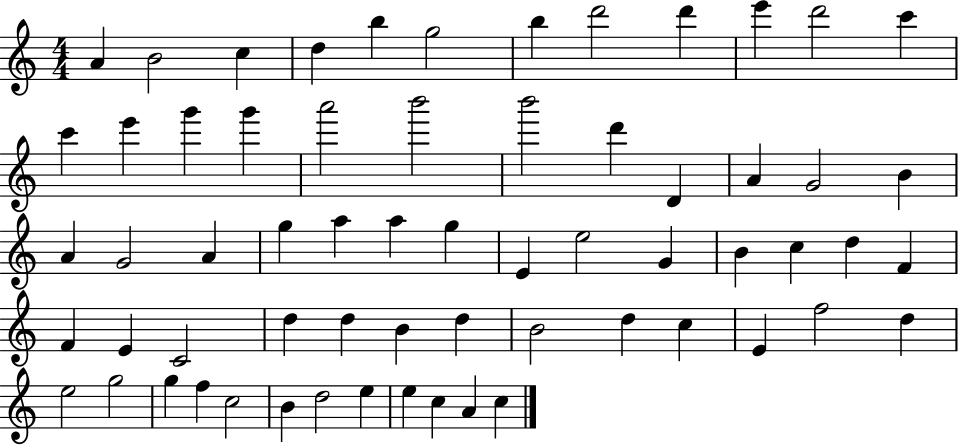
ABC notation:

X:1
T:
M:4/4
L:1/8
K:C
A2 B4 c2 | d2 b2 g4 | b2 d'4 d'2 | e'2 d'4 c'2 |
c'2 e'2 g'2 g'2 | a'4 b'4 | b'4 d'2 D2 | A2 G4 B2 |
A2 G4 A2 | g2 a2 a2 g2 | E2 e4 G2 | B2 c2 d2 F2 |
F2 E2 C4 | d2 d2 B2 d2 | B4 d2 c2 | E2 f4 d2 |
e4 g4 | g2 f2 c4 | B2 d4 e2 | e2 c2 A2 c2 |]